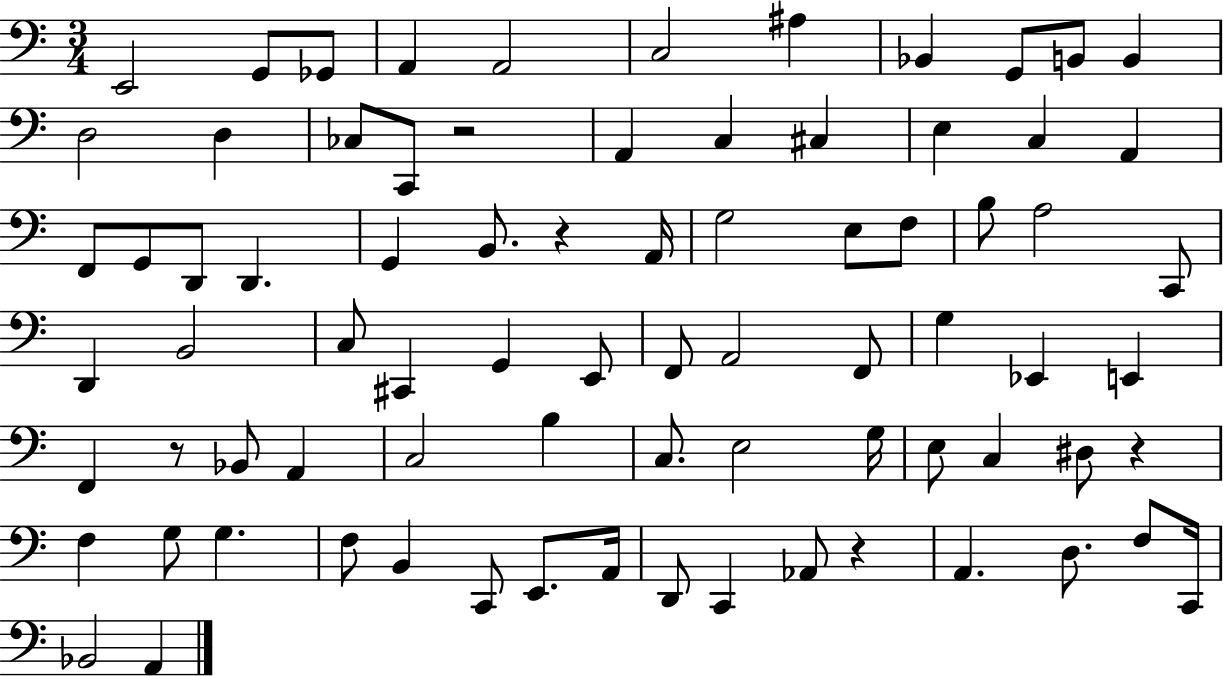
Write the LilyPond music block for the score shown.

{
  \clef bass
  \numericTimeSignature
  \time 3/4
  \key c \major
  e,2 g,8 ges,8 | a,4 a,2 | c2 ais4 | bes,4 g,8 b,8 b,4 | \break d2 d4 | ces8 c,8 r2 | a,4 c4 cis4 | e4 c4 a,4 | \break f,8 g,8 d,8 d,4. | g,4 b,8. r4 a,16 | g2 e8 f8 | b8 a2 c,8 | \break d,4 b,2 | c8 cis,4 g,4 e,8 | f,8 a,2 f,8 | g4 ees,4 e,4 | \break f,4 r8 bes,8 a,4 | c2 b4 | c8. e2 g16 | e8 c4 dis8 r4 | \break f4 g8 g4. | f8 b,4 c,8 e,8. a,16 | d,8 c,4 aes,8 r4 | a,4. d8. f8 c,16 | \break bes,2 a,4 | \bar "|."
}